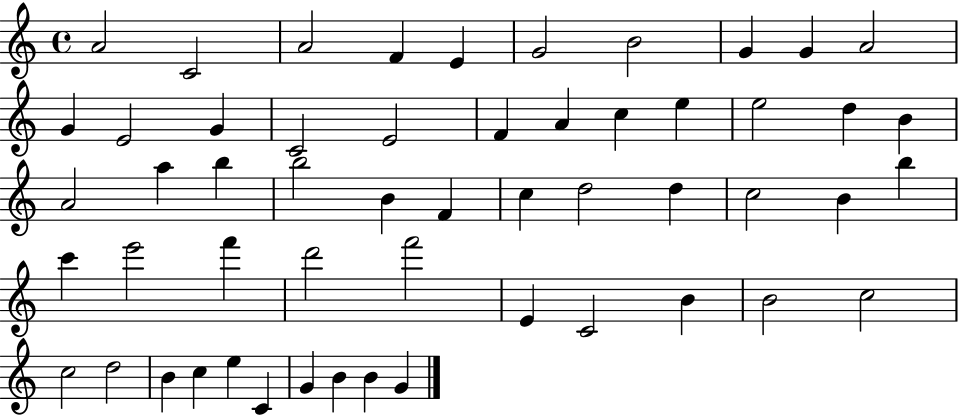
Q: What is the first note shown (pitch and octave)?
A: A4